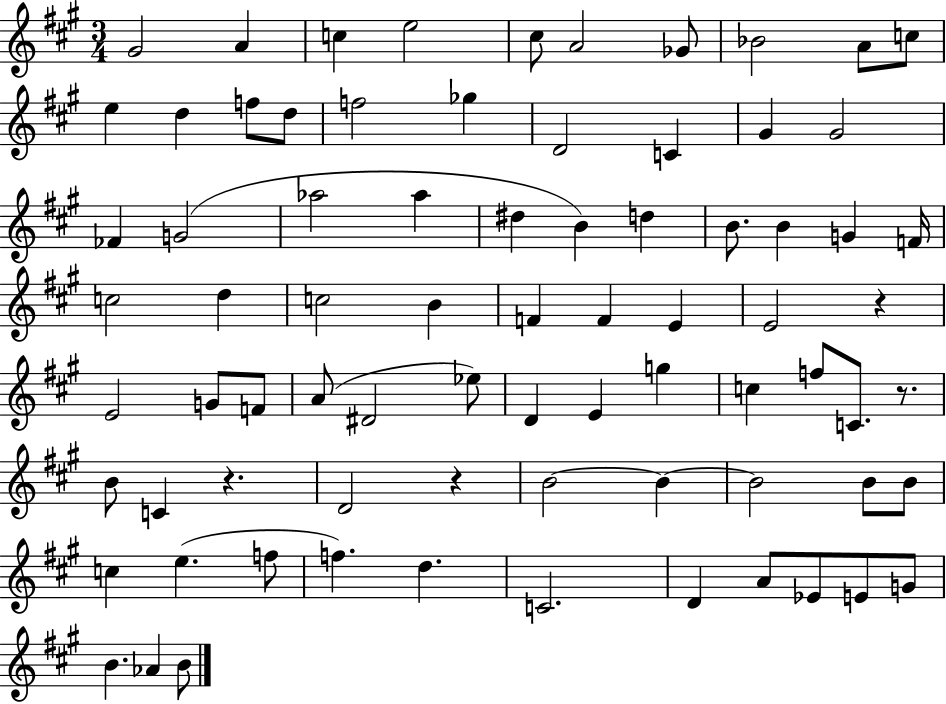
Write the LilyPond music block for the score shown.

{
  \clef treble
  \numericTimeSignature
  \time 3/4
  \key a \major
  gis'2 a'4 | c''4 e''2 | cis''8 a'2 ges'8 | bes'2 a'8 c''8 | \break e''4 d''4 f''8 d''8 | f''2 ges''4 | d'2 c'4 | gis'4 gis'2 | \break fes'4 g'2( | aes''2 aes''4 | dis''4 b'4) d''4 | b'8. b'4 g'4 f'16 | \break c''2 d''4 | c''2 b'4 | f'4 f'4 e'4 | e'2 r4 | \break e'2 g'8 f'8 | a'8( dis'2 ees''8) | d'4 e'4 g''4 | c''4 f''8 c'8. r8. | \break b'8 c'4 r4. | d'2 r4 | b'2~ b'4~ | b'2 b'8 b'8 | \break c''4 e''4.( f''8 | f''4.) d''4. | c'2. | d'4 a'8 ees'8 e'8 g'8 | \break b'4. aes'4 b'8 | \bar "|."
}